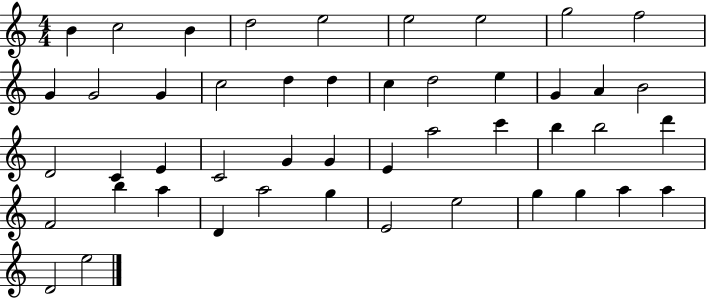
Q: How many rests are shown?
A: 0